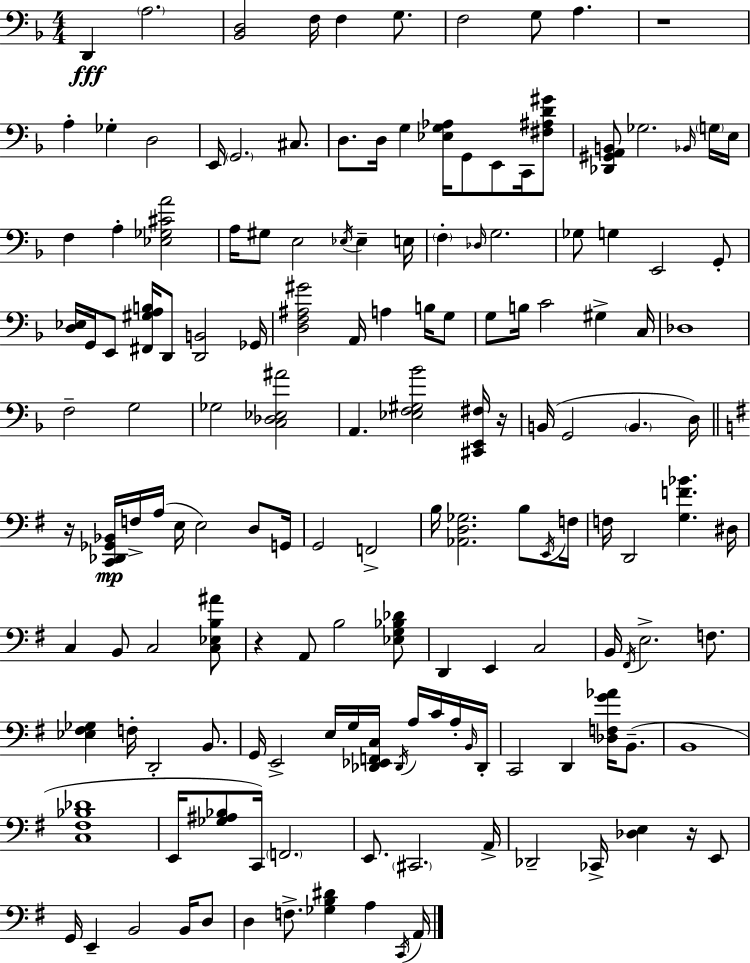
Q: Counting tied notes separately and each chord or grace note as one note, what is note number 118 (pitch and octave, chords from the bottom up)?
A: A3